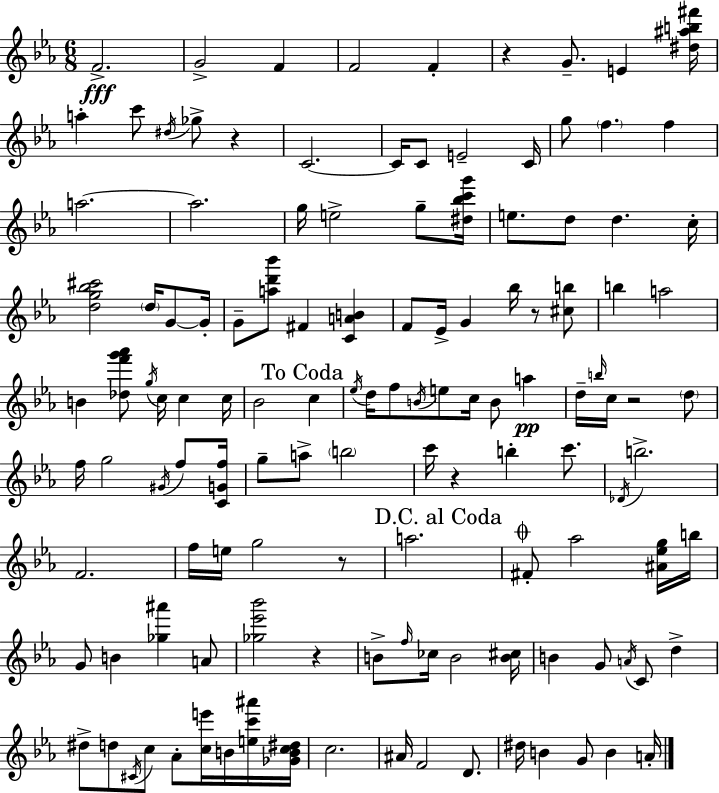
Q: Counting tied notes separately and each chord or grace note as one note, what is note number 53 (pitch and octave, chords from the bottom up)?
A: C5